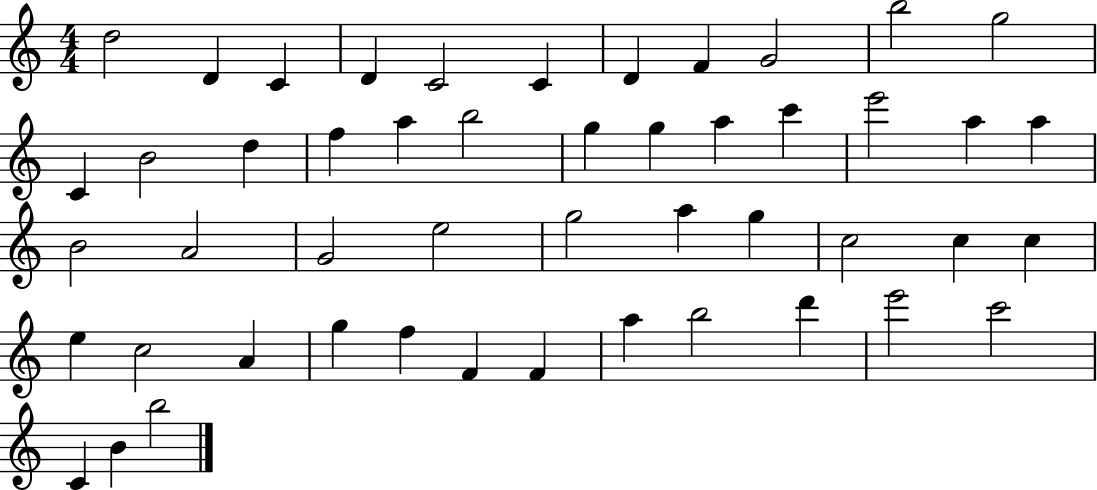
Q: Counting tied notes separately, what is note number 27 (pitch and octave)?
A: G4